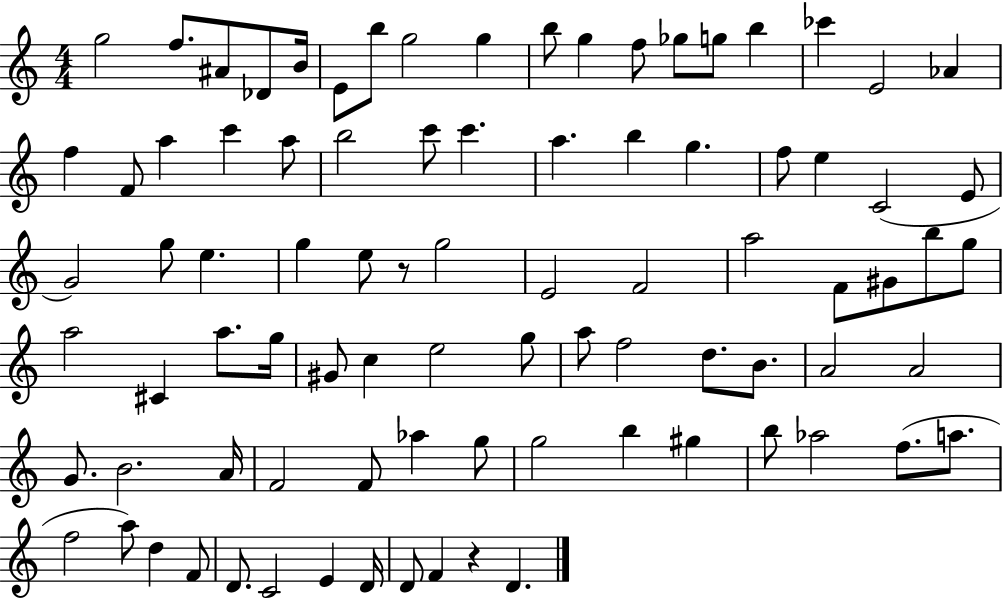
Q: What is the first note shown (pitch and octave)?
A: G5